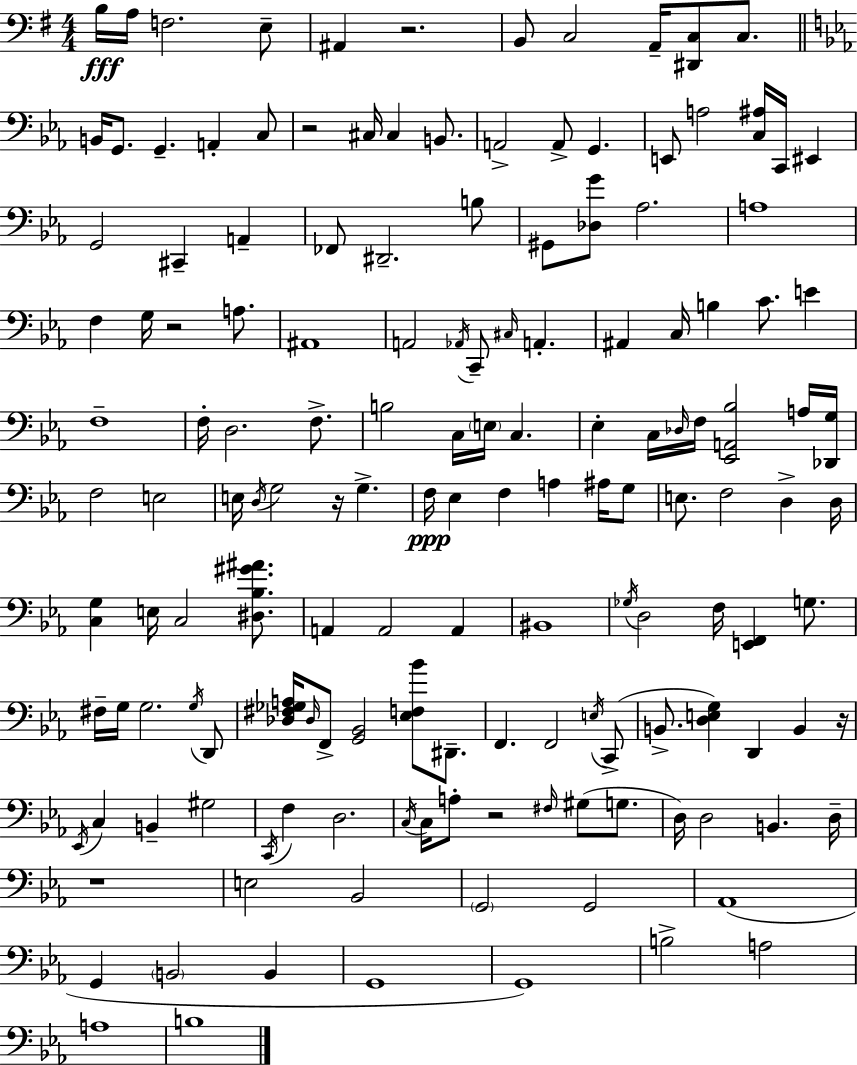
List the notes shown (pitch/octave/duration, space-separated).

B3/s A3/s F3/h. E3/e A#2/q R/h. B2/e C3/h A2/s [D#2,C3]/e C3/e. B2/s G2/e. G2/q. A2/q C3/e R/h C#3/s C#3/q B2/e. A2/h A2/e G2/q. E2/e A3/h [C3,A#3]/s C2/s E#2/q G2/h C#2/q A2/q Fb2/e D#2/h. B3/e G#2/e [Db3,G4]/e Ab3/h. A3/w F3/q G3/s R/h A3/e. A#2/w A2/h {Ab2/s} C2/e {C#3/s} A2/q. A#2/q C3/s B3/q C4/e. E4/q F3/w F3/s D3/h. F3/e. B3/h C3/s E3/s C3/q. Eb3/q C3/s {Db3/s} F3/s [Eb2,A2,Bb3]/h A3/s [Db2,G3]/s F3/h E3/h E3/s {D3/s} G3/h R/s G3/q. F3/s Eb3/q F3/q A3/q A#3/s G3/e E3/e. F3/h D3/q D3/s [C3,G3]/q E3/s C3/h [D#3,Bb3,G#4,A#4]/e. A2/q A2/h A2/q B#2/w {Gb3/s} D3/h F3/s [E2,F2]/q G3/e. F#3/s G3/s G3/h. {G3/s} D2/e [Db3,F#3,Gb3,A3]/s {Db3/s} F2/e [G2,Bb2]/h [Eb3,F3,Bb4]/e D#2/e. F2/q. F2/h {E3/s} C2/e B2/e. [D3,E3,G3]/q D2/q B2/q R/s {Eb2/s} C3/q B2/q G#3/h {C2/s} F3/q D3/h. {C3/s} C3/s A3/e R/h {F#3/s} G#3/e G3/e. D3/s D3/h B2/q. D3/s R/w E3/h Bb2/h G2/h G2/h Ab2/w G2/q B2/h B2/q G2/w G2/w B3/h A3/h A3/w B3/w